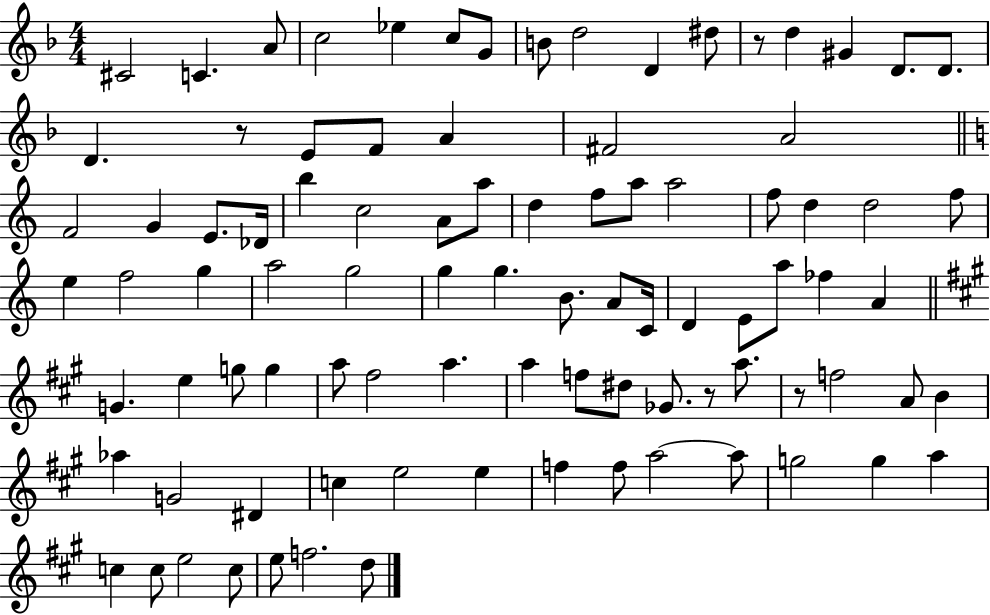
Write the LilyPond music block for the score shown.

{
  \clef treble
  \numericTimeSignature
  \time 4/4
  \key f \major
  cis'2 c'4. a'8 | c''2 ees''4 c''8 g'8 | b'8 d''2 d'4 dis''8 | r8 d''4 gis'4 d'8. d'8. | \break d'4. r8 e'8 f'8 a'4 | fis'2 a'2 | \bar "||" \break \key a \minor f'2 g'4 e'8. des'16 | b''4 c''2 a'8 a''8 | d''4 f''8 a''8 a''2 | f''8 d''4 d''2 f''8 | \break e''4 f''2 g''4 | a''2 g''2 | g''4 g''4. b'8. a'8 c'16 | d'4 e'8 a''8 fes''4 a'4 | \break \bar "||" \break \key a \major g'4. e''4 g''8 g''4 | a''8 fis''2 a''4. | a''4 f''8 dis''8 ges'8. r8 a''8. | r8 f''2 a'8 b'4 | \break aes''4 g'2 dis'4 | c''4 e''2 e''4 | f''4 f''8 a''2~ a''8 | g''2 g''4 a''4 | \break c''4 c''8 e''2 c''8 | e''8 f''2. d''8 | \bar "|."
}